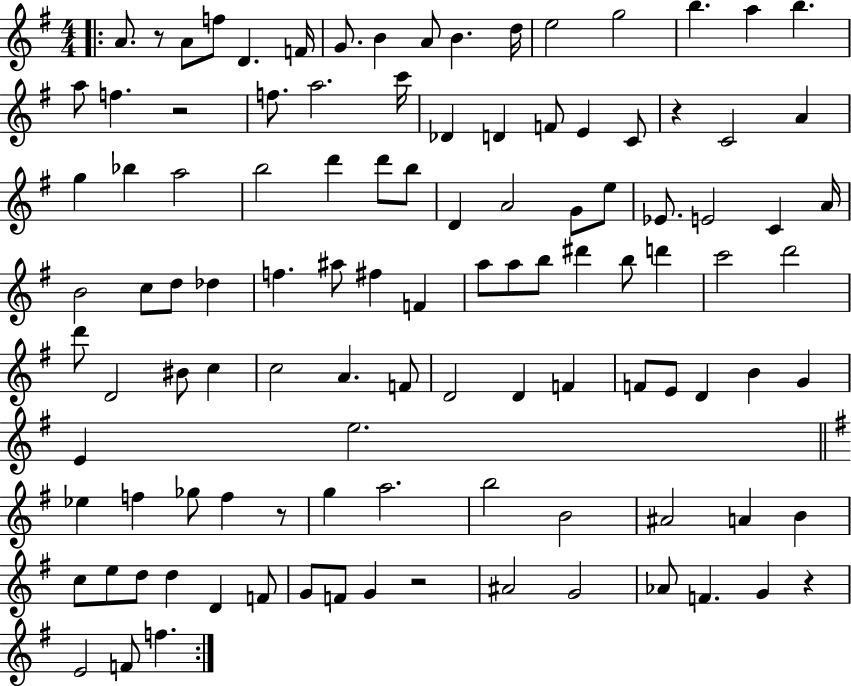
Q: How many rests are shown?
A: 6